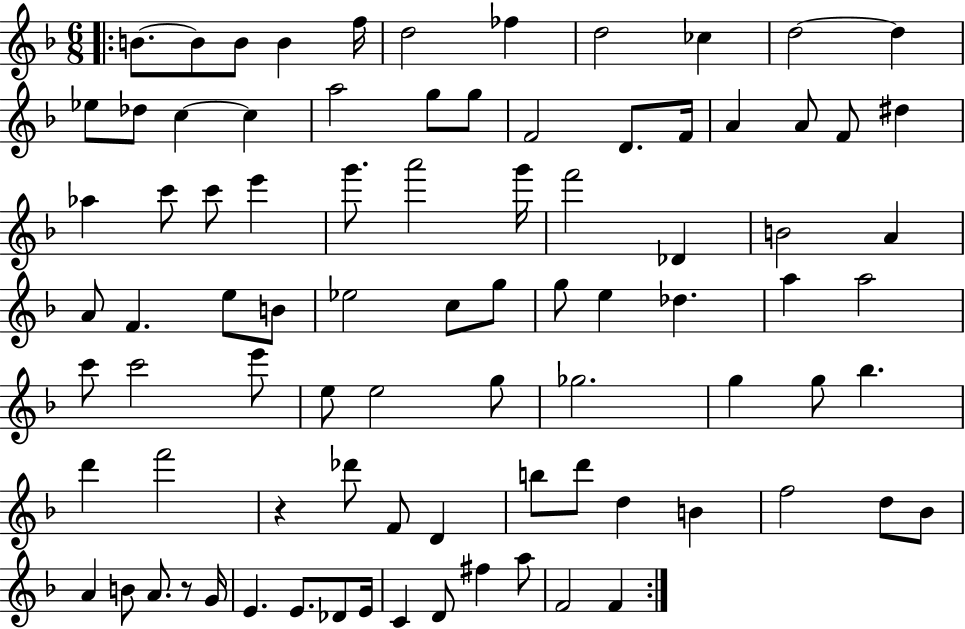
X:1
T:
M:6/8
L:1/8
K:F
|: =B3/2- =B =B =B2 f/2 | d4 _f2 | d4 _c2 | d4- d2 |
_e _d c2- c2 | a4 g g | F4 D3/2 F/2 | A2 A F ^d2 |
_a2 c' c' e'2 | g'3/2 a'4 g'/2 | f'4 _D2 | =B4 A2 |
A F3 e =B | _e4 c g | g e2 _d3 | a2 a4 |
c' c'4 e' | e e4 g | _g6 | g2 g b3 |
d'2 f'4 | z2 _d' F =D2 | =b d' d2 =B2 | f4 d B |
A2 =B A3/2 z G/2 | E3 E3/2 _D E/2 | C2 D ^f2 a | F4 F2 :|